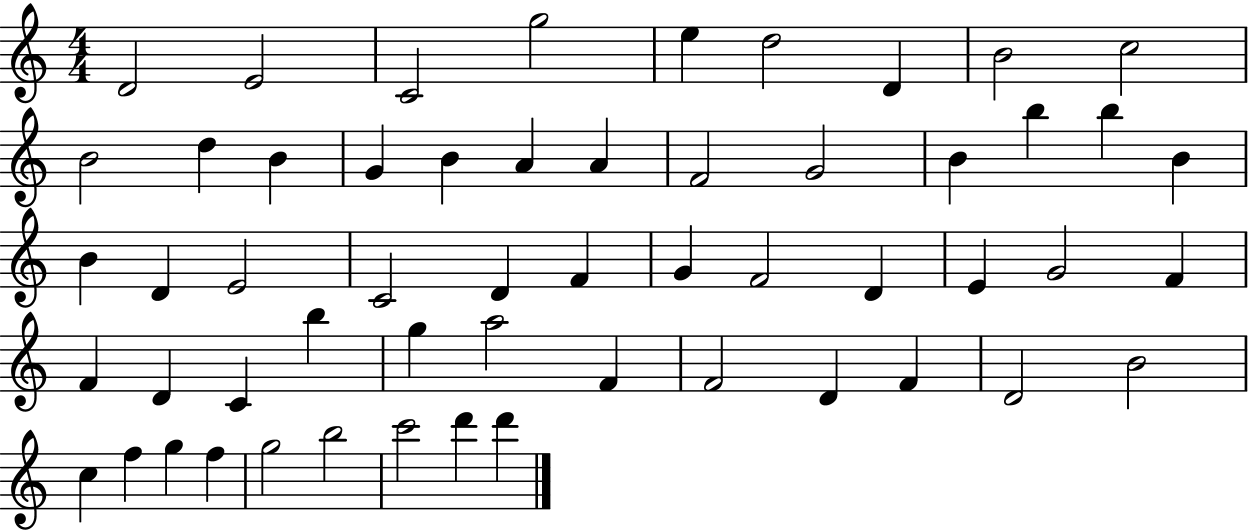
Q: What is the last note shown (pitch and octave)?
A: D6